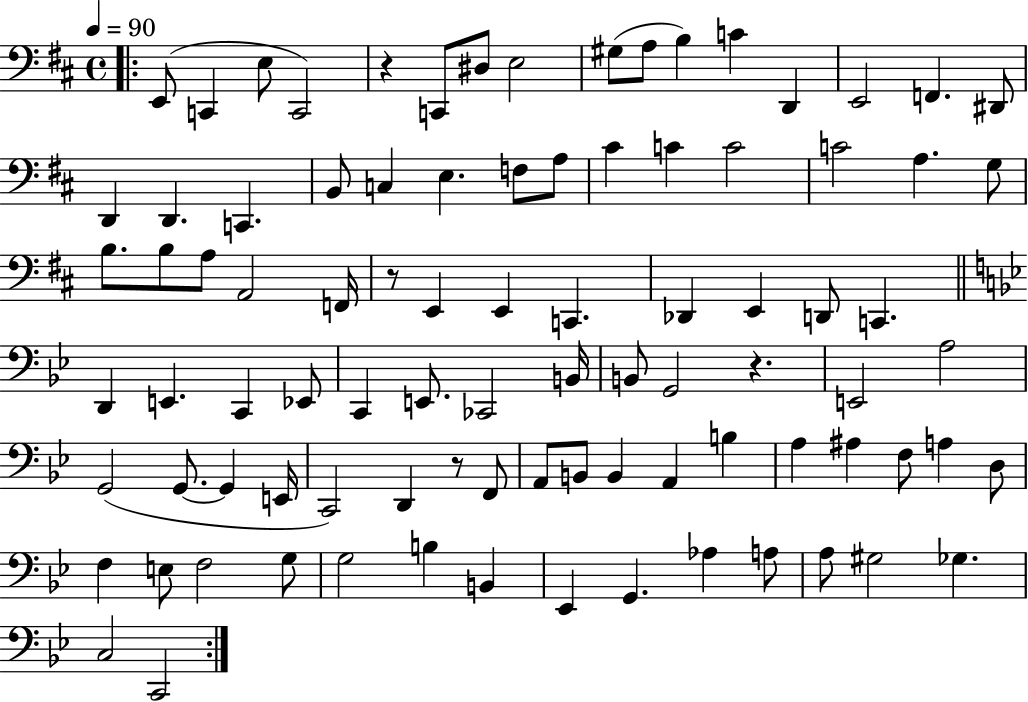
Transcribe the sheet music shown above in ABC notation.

X:1
T:
M:C
L:1/8
Q:1/4=90
K:D clef=bass
|: (E,, =C,,2 E, =C,,4) | z2 =C,, ^D, E,4 | (^G, A, B,2) =C2 D,,2 | E,,4 =F,,3 ^D,, |
D,,2 D,,3 =C,,3 | B,, =C,2 E,3 =F, A, | C2 =C2 =C4 | =C4 A,3 G, |
B,3/2 B, A, A,,4 =F,,/2 | z E,,2 E,,2 =C,,3 | _D,,2 E,,2 =D,, =C,,3 ||
K:Bb clef=bass
D,,2 =E,,3 C,,2 _E,, | C,,2 =E,,3/2 _C,,4 =B,,/2 | =B,, G,,4 z3 | =E,,4 A,4 |
(G,,4 G,,3/2- G,,2 =E,,/2 | C,,4) D,,2 z F,, | A,, =B,, =B,,2 A,,2 =B,2 | A,2 ^A,2 F, =A,2 D, |
F,2 =E, F,4 G, | G,4 =B,2 =B,,2 | E,,2 G,,3 _A,2 =A, | A, ^G,4 _G,3 |
C,4 C,,4 :|